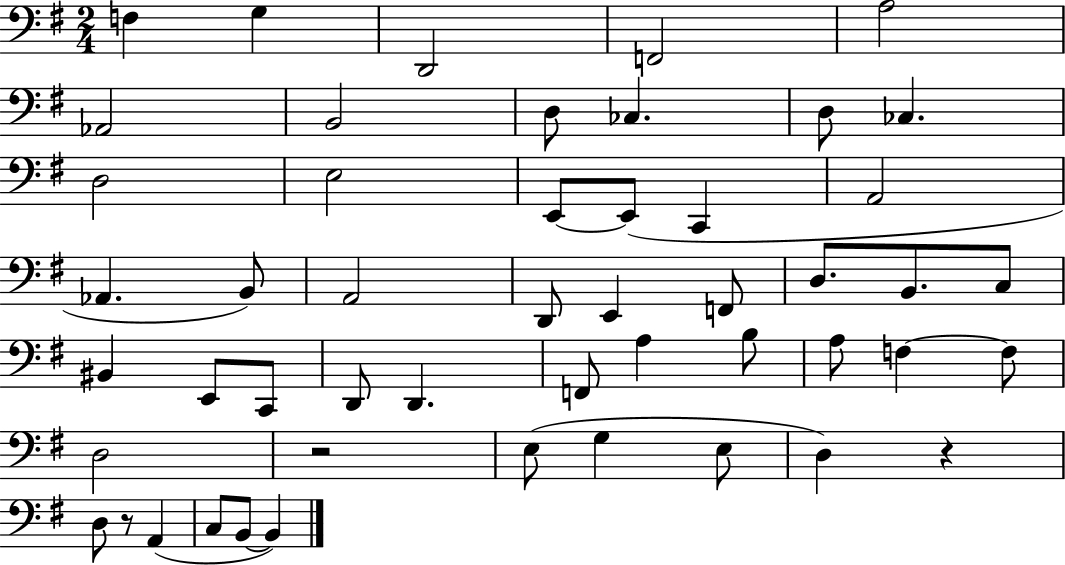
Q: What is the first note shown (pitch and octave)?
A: F3